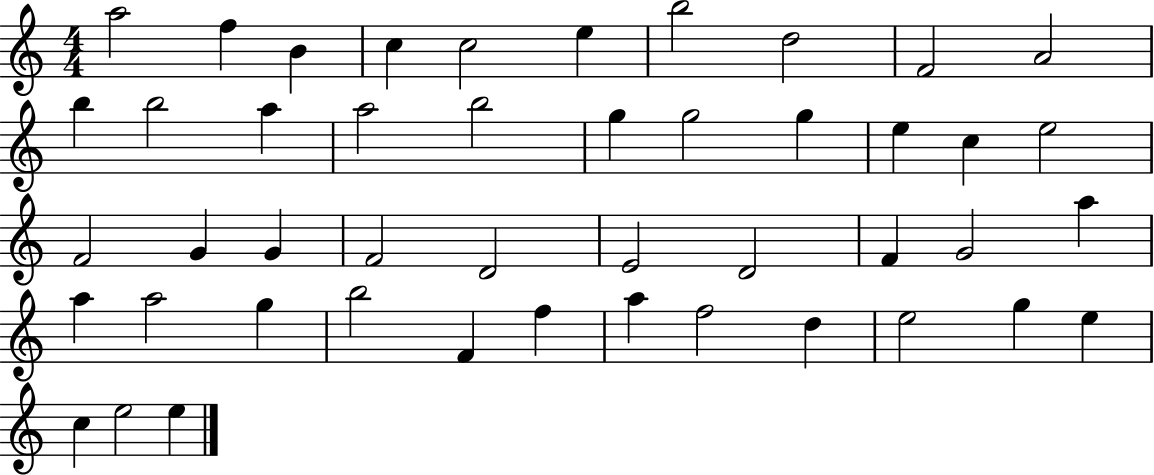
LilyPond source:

{
  \clef treble
  \numericTimeSignature
  \time 4/4
  \key c \major
  a''2 f''4 b'4 | c''4 c''2 e''4 | b''2 d''2 | f'2 a'2 | \break b''4 b''2 a''4 | a''2 b''2 | g''4 g''2 g''4 | e''4 c''4 e''2 | \break f'2 g'4 g'4 | f'2 d'2 | e'2 d'2 | f'4 g'2 a''4 | \break a''4 a''2 g''4 | b''2 f'4 f''4 | a''4 f''2 d''4 | e''2 g''4 e''4 | \break c''4 e''2 e''4 | \bar "|."
}